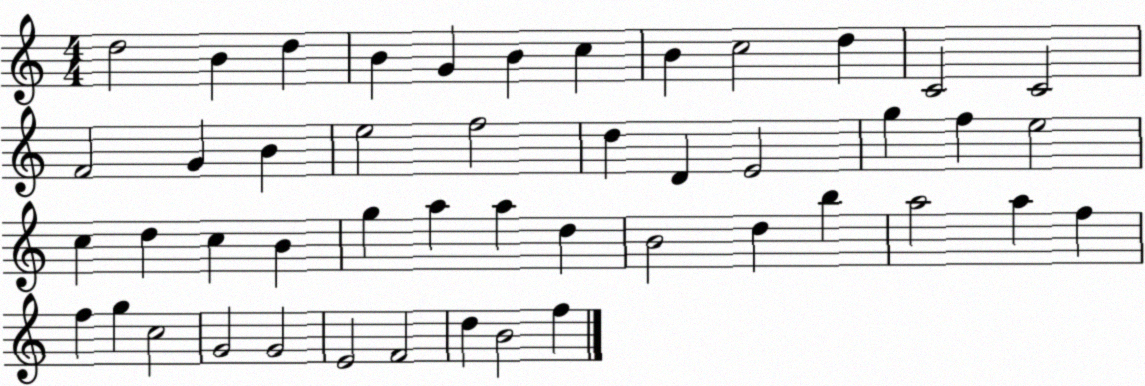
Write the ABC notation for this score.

X:1
T:
M:4/4
L:1/8
K:C
d4 B2 d2 | B2 G2 B2 c2 | B2 c4 d2 | C4 C4 |
F4 G2 B2 | e4 f4 | d2 D2 E4 | g2 f2 e4 |
c2 d2 c2 B2 | g2 a2 a2 d2 | B4 d2 b2 | a4 a2 f2 |
f2 g2 c4 | G4 G4 | E4 F4 | d2 B4 f2 |]